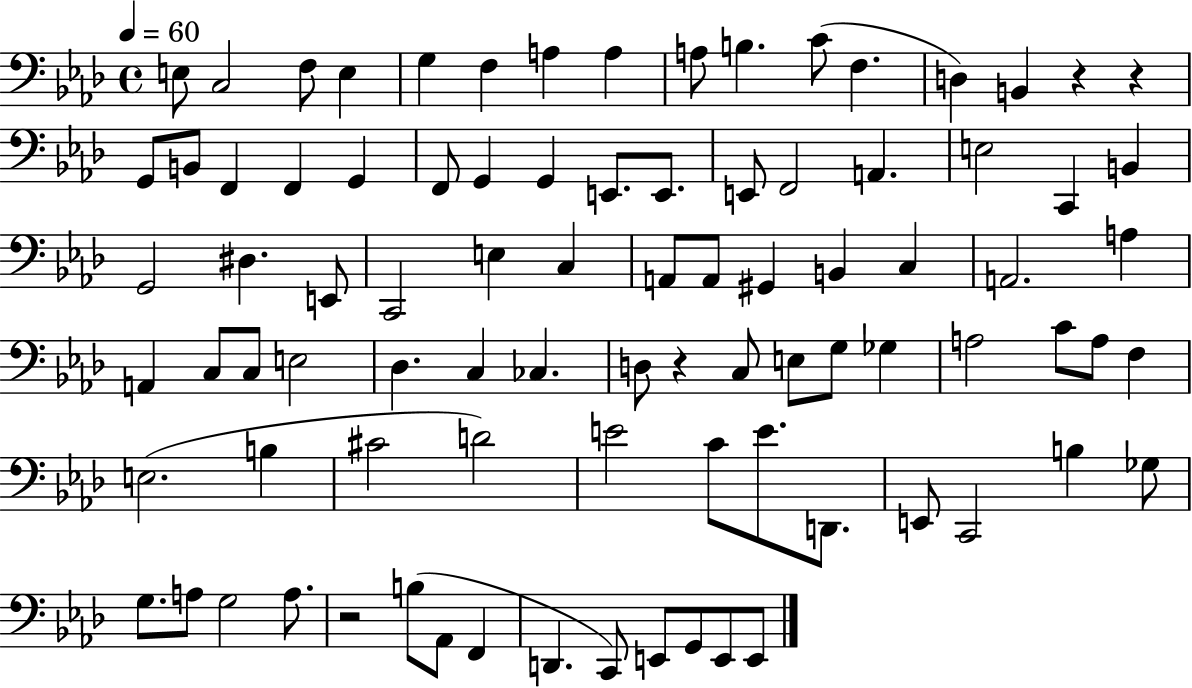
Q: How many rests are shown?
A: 4